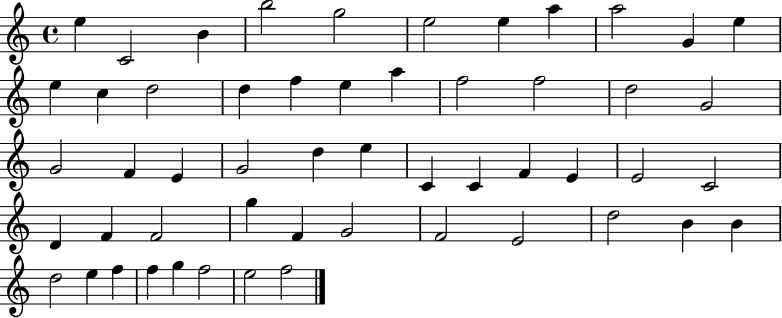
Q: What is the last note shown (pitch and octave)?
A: F5